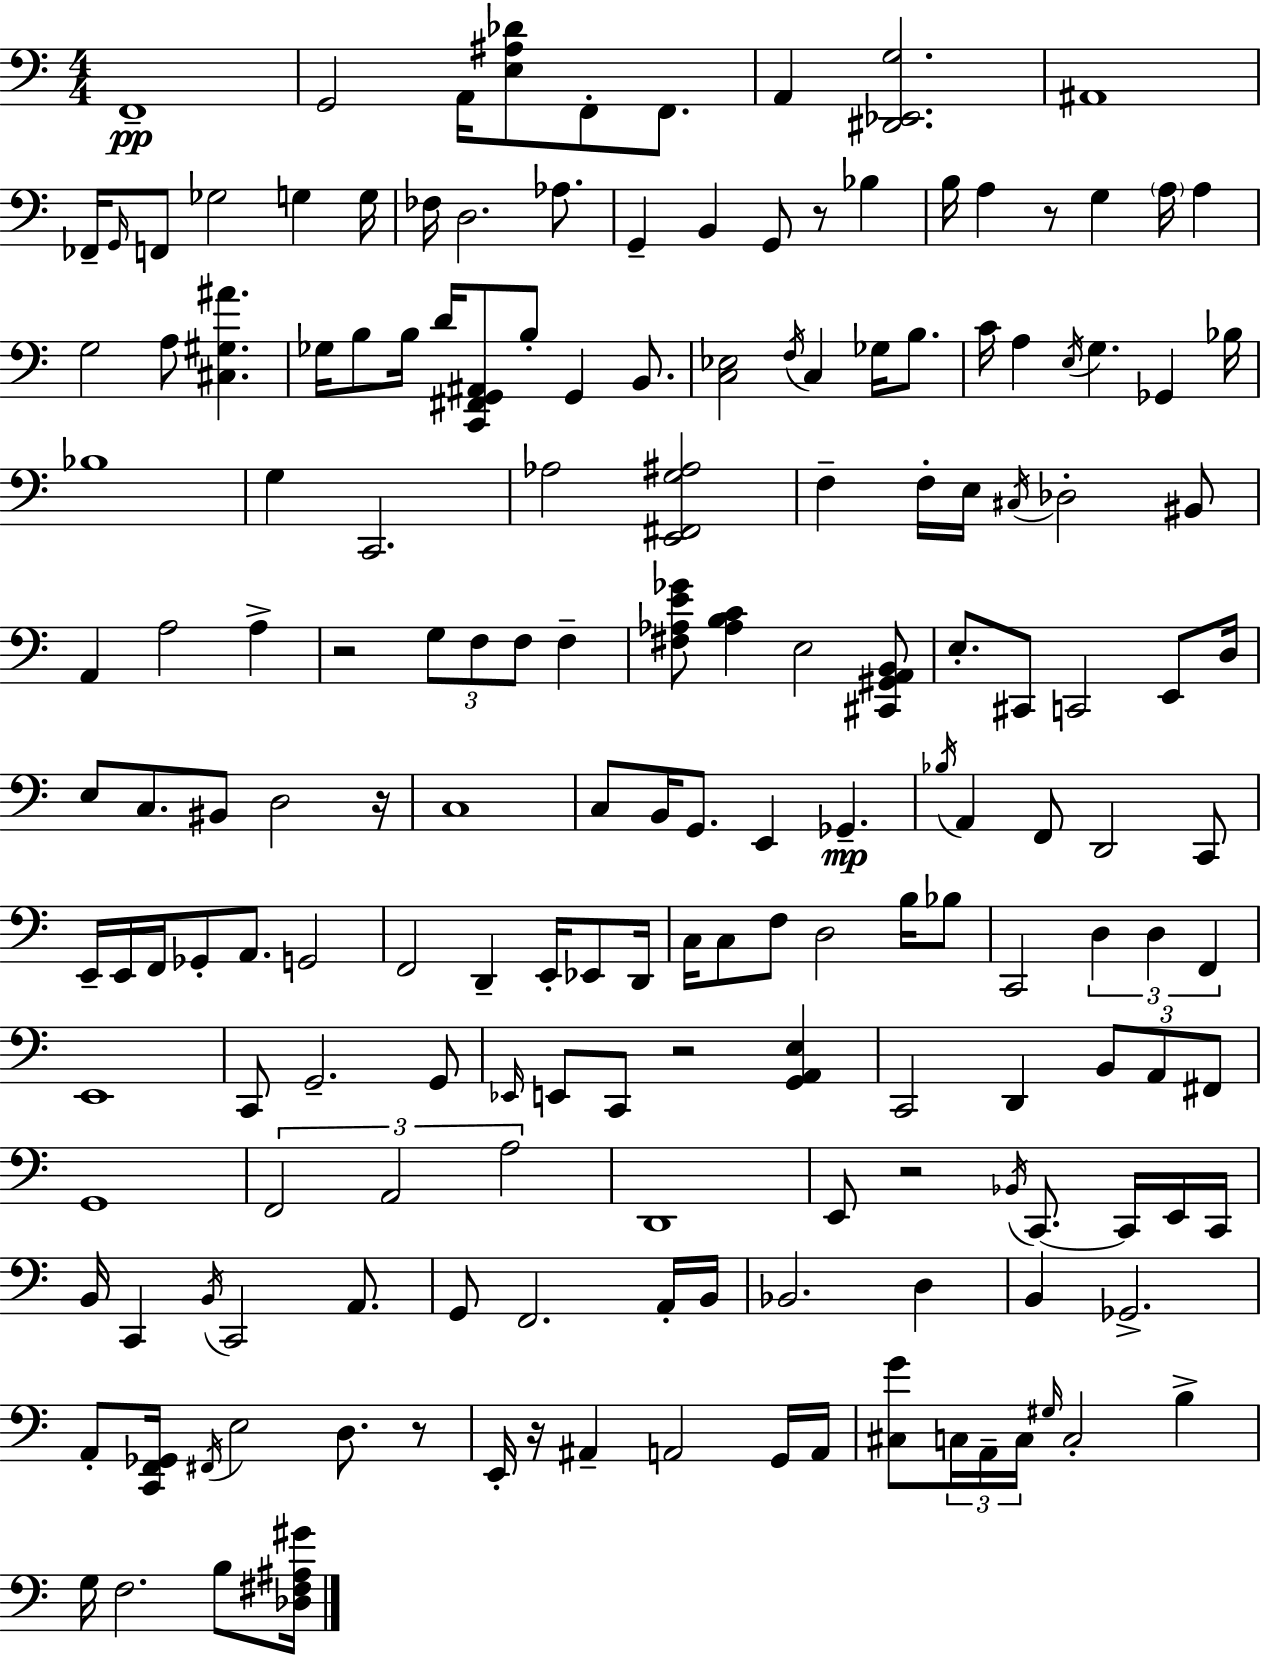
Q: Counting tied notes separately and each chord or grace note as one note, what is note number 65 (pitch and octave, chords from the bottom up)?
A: F3